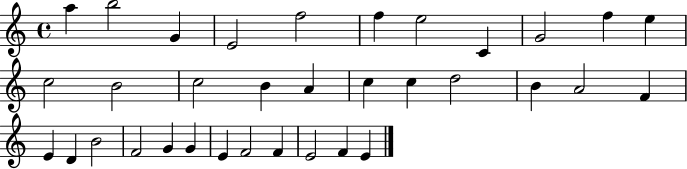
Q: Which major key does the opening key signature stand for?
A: C major